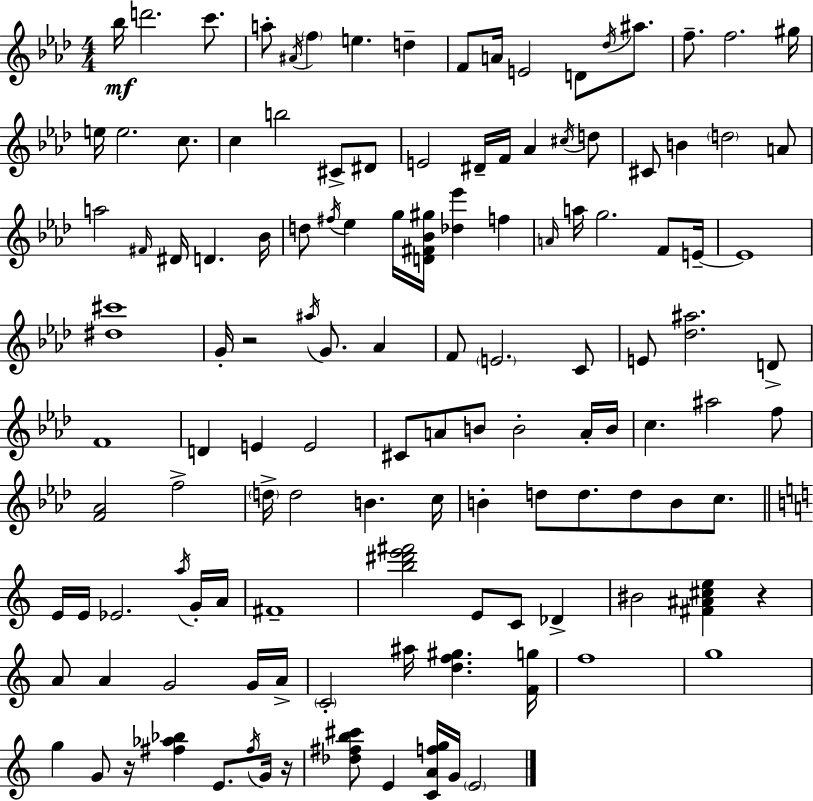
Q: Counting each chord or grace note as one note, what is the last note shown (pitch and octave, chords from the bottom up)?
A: E4